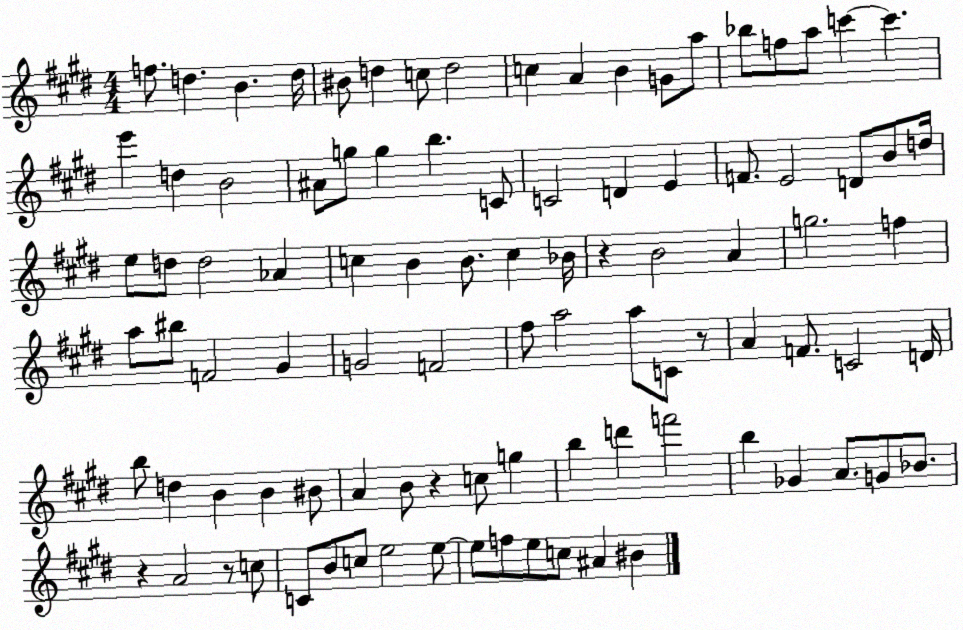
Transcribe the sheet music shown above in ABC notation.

X:1
T:
M:4/4
L:1/8
K:E
=f3/2 =d3 B3 =d/2 | ^B =d2 =c =d4 | =c2 A2 B2 =G a | _b =f a =c'2- =c'3 |
e'2 =d2 B4 | ^A =g =g2 b3 =C | =C4 =D2 E2 | =F3/2 E4 =D B =d/2 |
e =d =d4 _A2 | =c2 B2 B3/2 =c2 _B/2 | z2 B4 A2 | =g6 =f2 |
a ^b =F4 G2 | =G4 =F4 | f a4 a =C z | A2 =F3/2 =C4 =D/2 |
b =d2 B2 B2 ^B | A2 B z2 =c =g2 | b2 =d'2 =f'4 | b2 _G2 A3/2 =G _B3/2 |
z2 A4 z =c | =C B =c e4 e- | e =f e =c ^A2 ^B2 |]